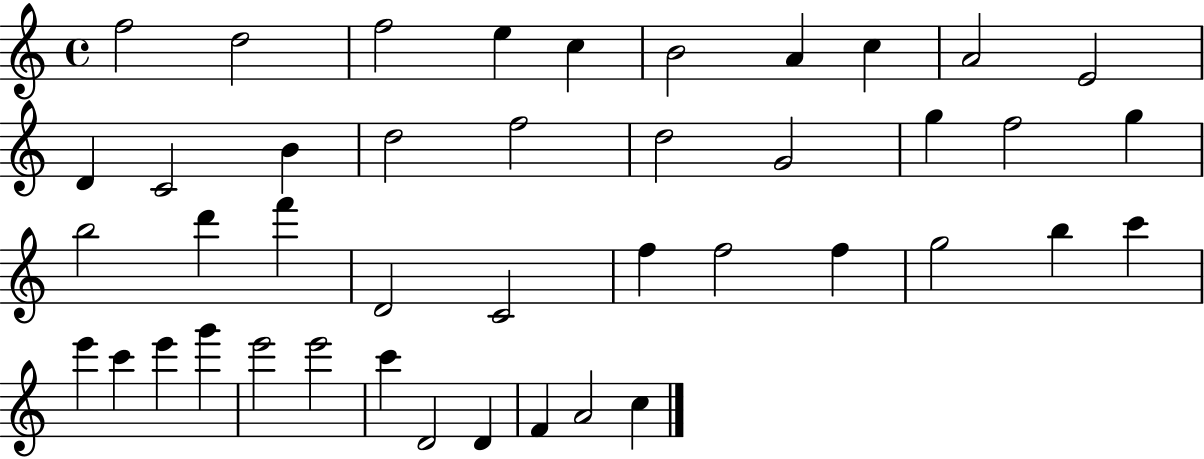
X:1
T:
M:C
L:1/8
K:C
f4 d4 | f4 e2 c2 | B4 A2 c2 | A4 E4 |
D2 C4 B2 | d4 f4 | d4 G4 | g2 f4 g2 |
b4 d'2 f'2 | D4 C4 | f2 f4 f2 | g4 b2 c'2 |
e'2 c'2 e'2 g'2 | e'4 e'4 | c'2 D4 D2 | F2 A4 c2 |]